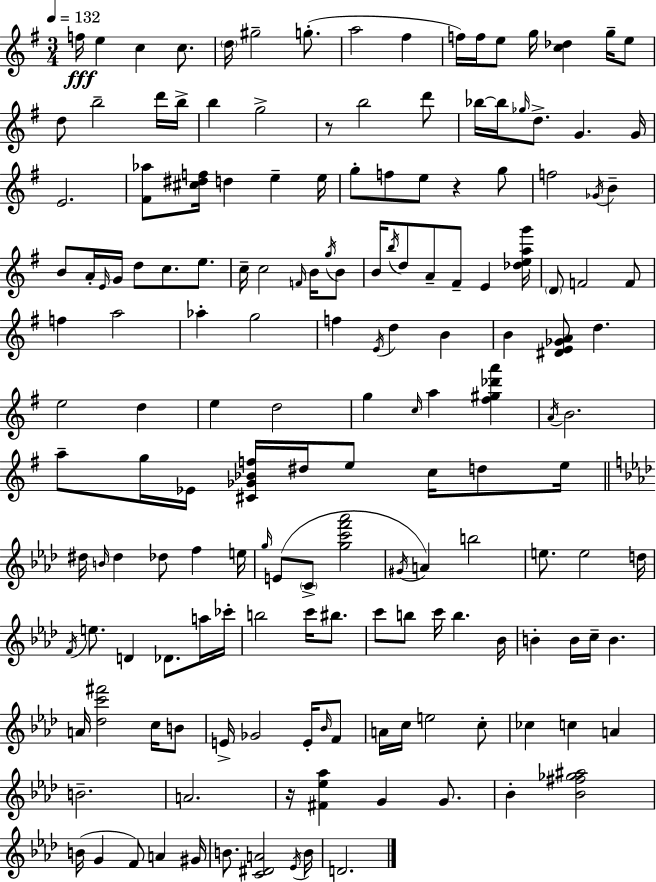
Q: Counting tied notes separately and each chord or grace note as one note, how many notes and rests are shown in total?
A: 166